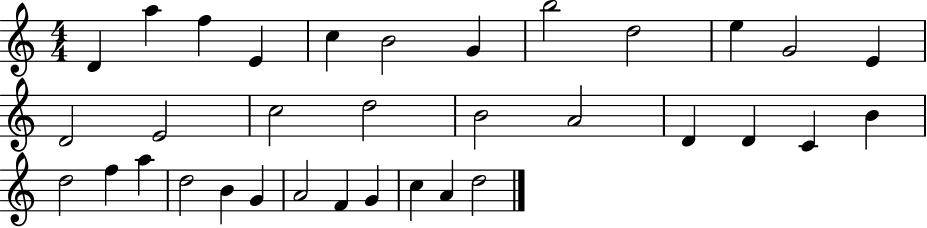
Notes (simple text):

D4/q A5/q F5/q E4/q C5/q B4/h G4/q B5/h D5/h E5/q G4/h E4/q D4/h E4/h C5/h D5/h B4/h A4/h D4/q D4/q C4/q B4/q D5/h F5/q A5/q D5/h B4/q G4/q A4/h F4/q G4/q C5/q A4/q D5/h